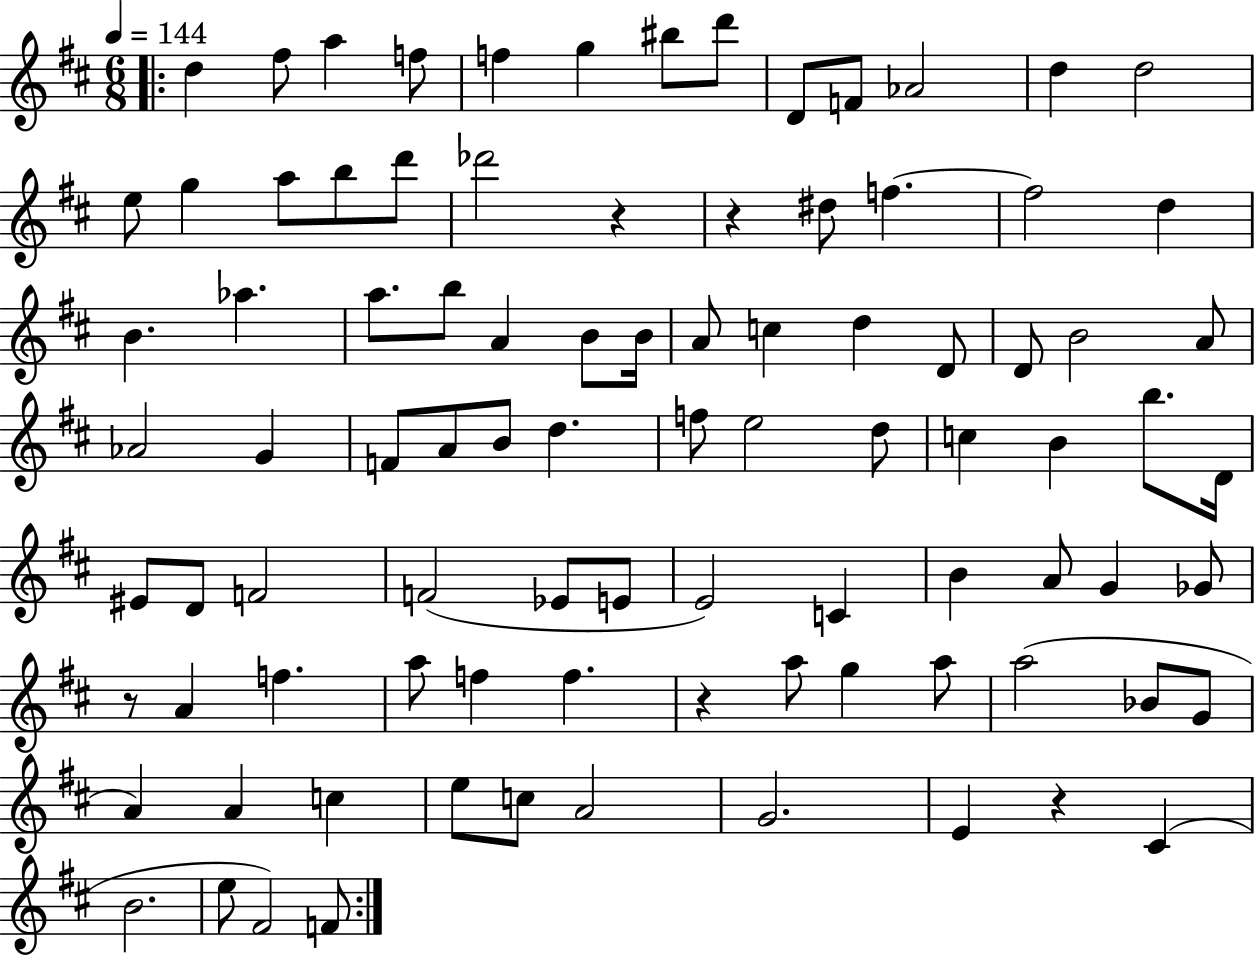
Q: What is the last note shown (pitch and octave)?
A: F4